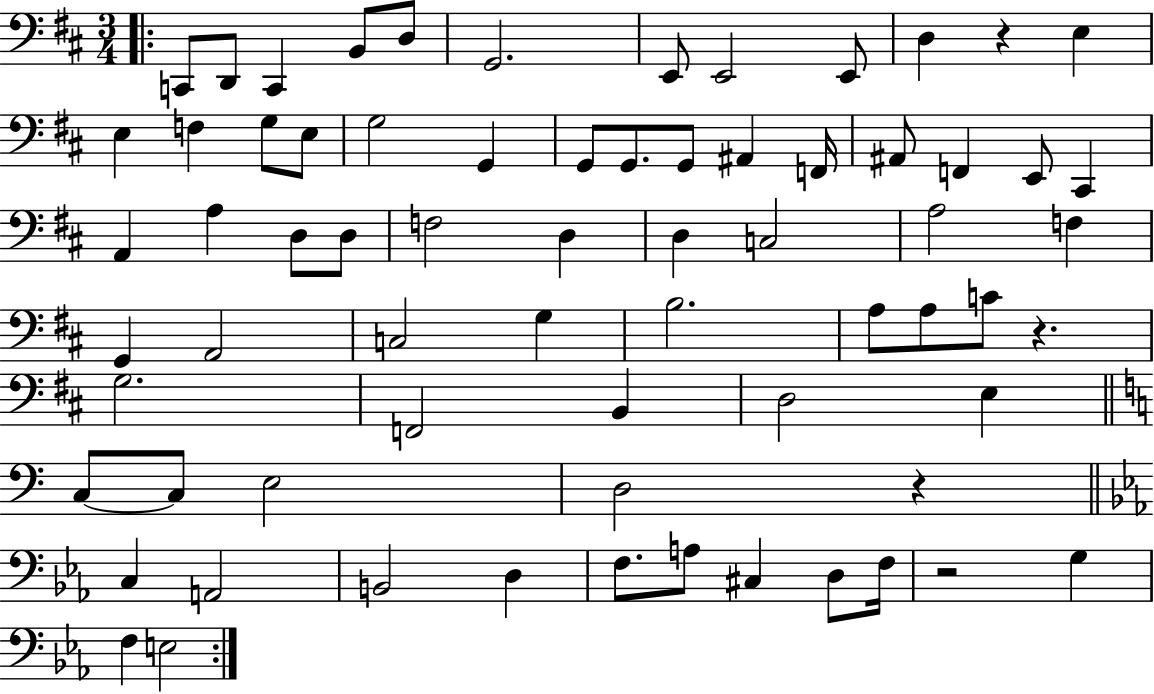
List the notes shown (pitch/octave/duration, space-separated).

C2/e D2/e C2/q B2/e D3/e G2/h. E2/e E2/h E2/e D3/q R/q E3/q E3/q F3/q G3/e E3/e G3/h G2/q G2/e G2/e. G2/e A#2/q F2/s A#2/e F2/q E2/e C#2/q A2/q A3/q D3/e D3/e F3/h D3/q D3/q C3/h A3/h F3/q G2/q A2/h C3/h G3/q B3/h. A3/e A3/e C4/e R/q. G3/h. F2/h B2/q D3/h E3/q C3/e C3/e E3/h D3/h R/q C3/q A2/h B2/h D3/q F3/e. A3/e C#3/q D3/e F3/s R/h G3/q F3/q E3/h